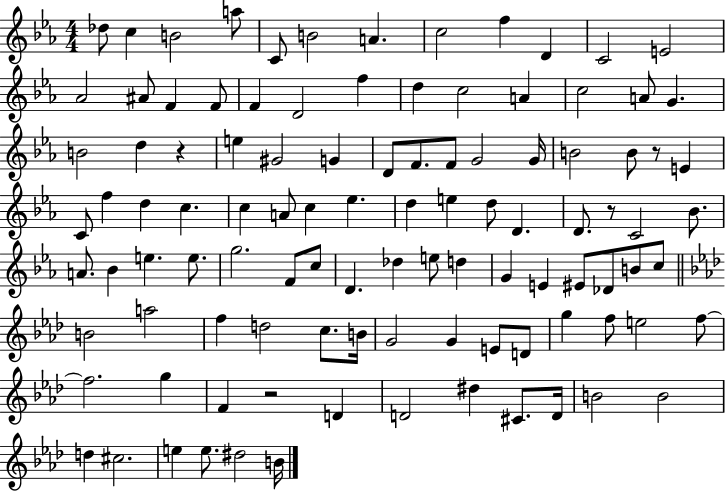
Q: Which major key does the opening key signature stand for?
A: Eb major